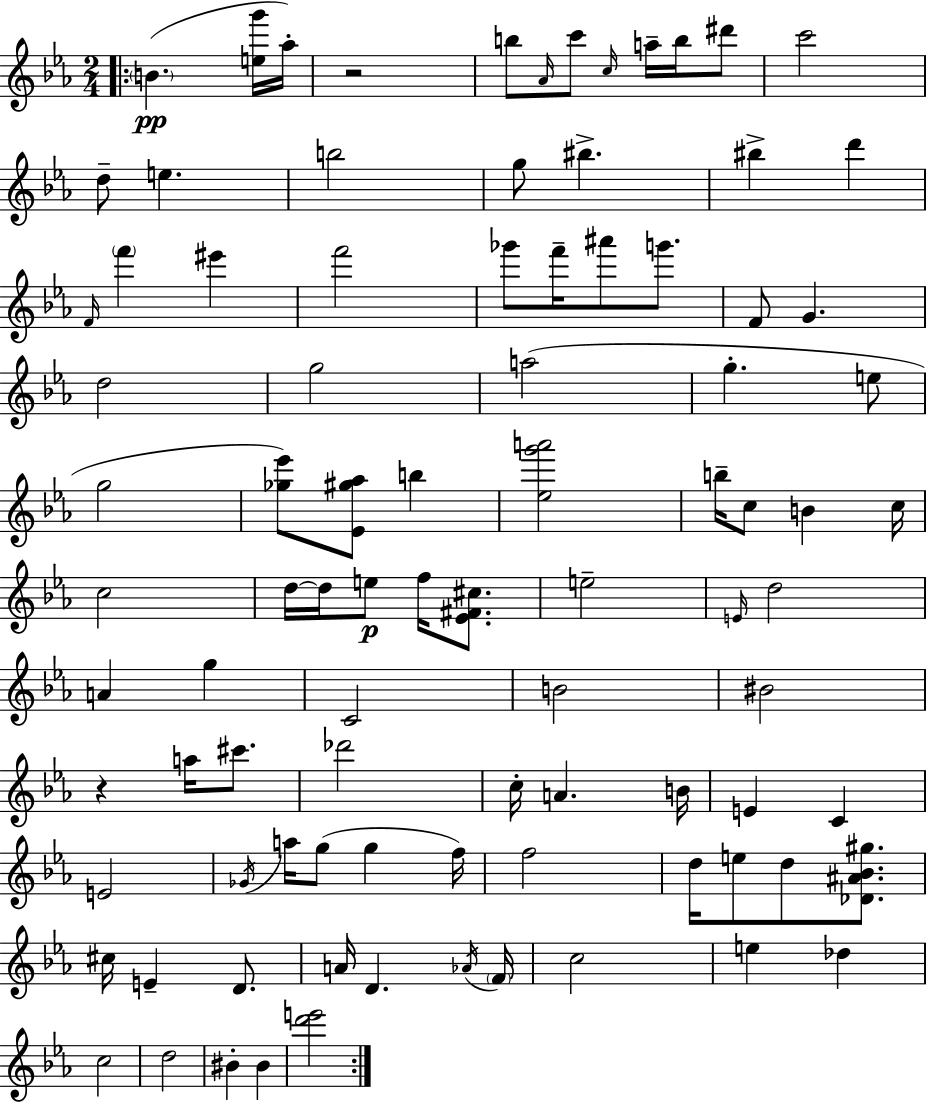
B4/q. [E5,G6]/s Ab5/s R/h B5/e {Ab4/s} C6/e {C5/s} A5/s B5/s D#6/e C6/h D5/e E5/q. B5/h G5/e B#5/q. B#5/q D6/q {F4/s} F6/q E#6/q F6/h Gb6/e F6/s A#6/e G6/e. F4/e G4/q. D5/h G5/h A5/h G5/q. E5/e G5/h [Gb5,Eb6]/e [Eb4,G#5,Ab5]/e B5/q [Eb5,G6,A6]/h B5/s C5/e B4/q C5/s C5/h D5/s D5/s E5/e F5/s [Eb4,F#4,C#5]/e. E5/h {E4/s} D5/h A4/q G5/q C4/h B4/h B#4/h R/q A5/s C#6/e. Db6/h C5/s A4/q. B4/s E4/q C4/q E4/h {Gb4/s} A5/s G5/e G5/q F5/s F5/h D5/s E5/e D5/e [Db4,A#4,Bb4,G#5]/e. C#5/s E4/q D4/e. A4/s D4/q. {Ab4/s} F4/s C5/h E5/q Db5/q C5/h D5/h B#4/q B#4/q [D6,E6]/h